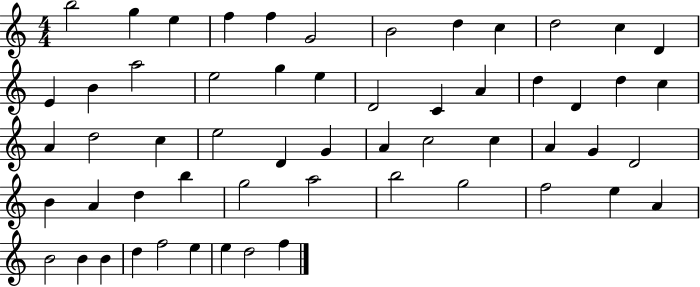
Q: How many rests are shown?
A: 0